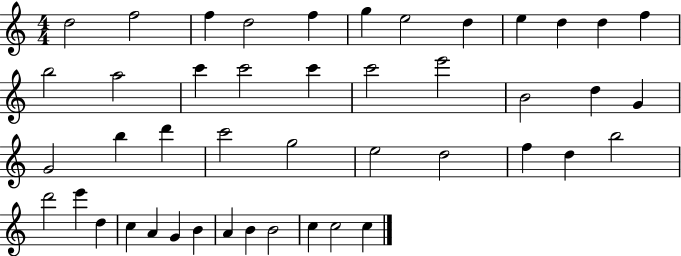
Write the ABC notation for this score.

X:1
T:
M:4/4
L:1/8
K:C
d4 f4 | f2 d4 f2 | g2 e4 d2 | e2 d2 d2 f2 |
b4 a4 | c'2 c'4 c'2 | c'4 e'4 | B4 d2 G2 |
G4 b2 d'2 | c'4 g4 | e4 d4 | f2 d2 b4 |
d'4 e'2 d2 | c2 A2 G2 B2 | A2 B2 B4 | c2 c4 c2 |]